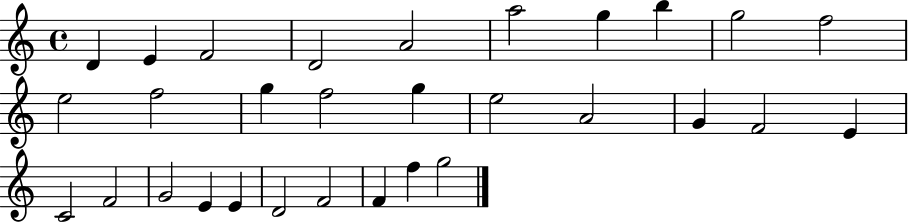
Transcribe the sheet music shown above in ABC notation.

X:1
T:
M:C
L:1/8
K:C
D2 E2 F4 | D4 A4 | a4 g2 b2 | g4 f4 |
e4 f4 | g2 f4 g2 | e4 A4 | G2 F4 E2 |
C4 F4 | G4 E2 E2 | D4 F4 | F2 f2 g4 |]